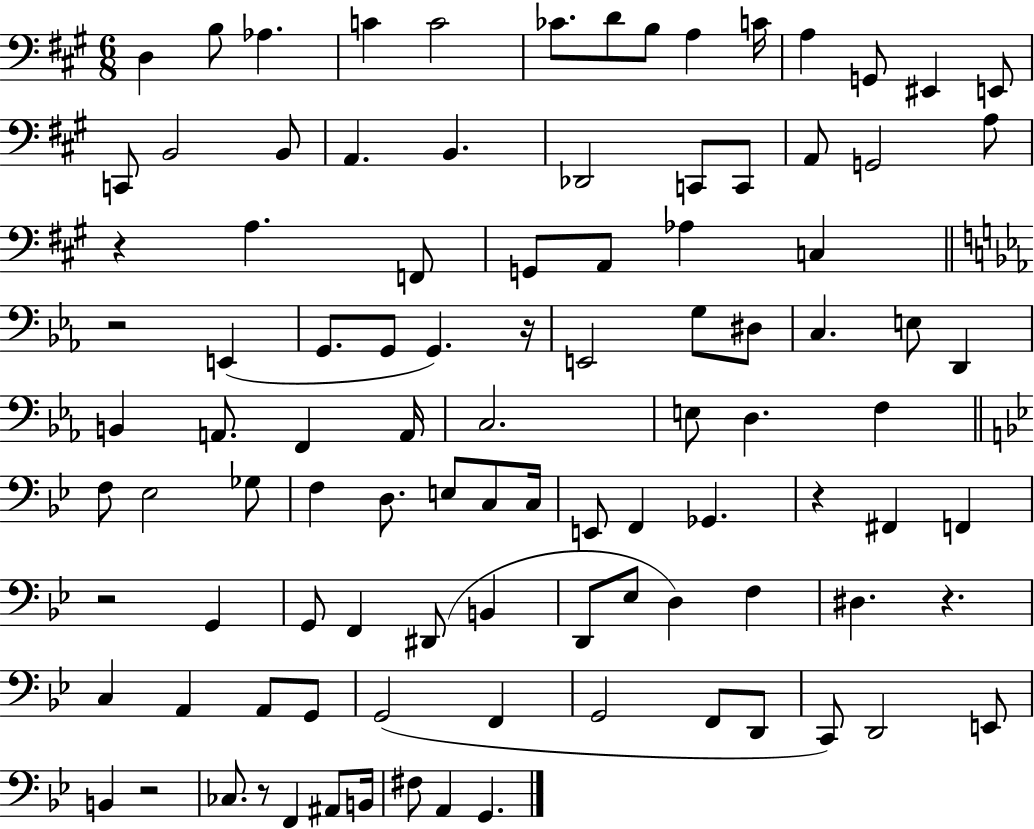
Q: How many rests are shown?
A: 8